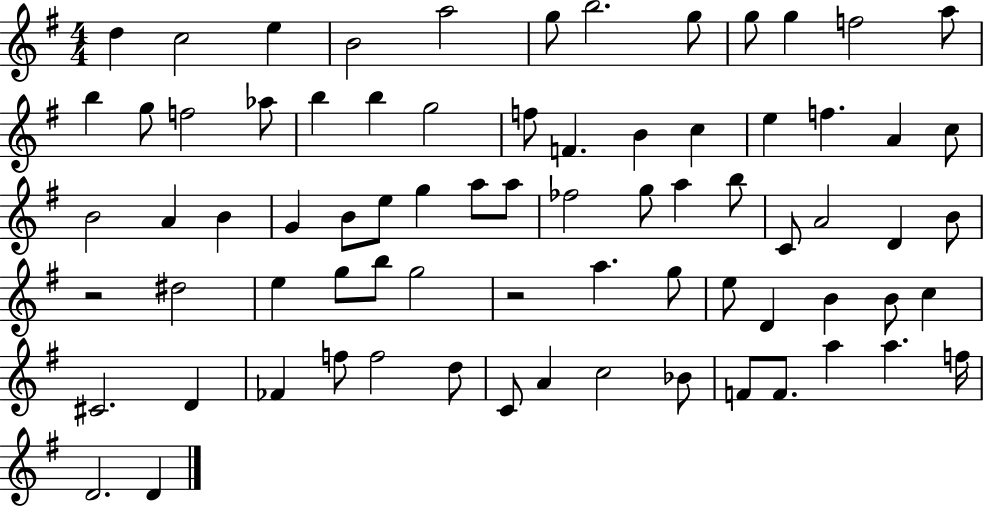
D5/q C5/h E5/q B4/h A5/h G5/e B5/h. G5/e G5/e G5/q F5/h A5/e B5/q G5/e F5/h Ab5/e B5/q B5/q G5/h F5/e F4/q. B4/q C5/q E5/q F5/q. A4/q C5/e B4/h A4/q B4/q G4/q B4/e E5/e G5/q A5/e A5/e Fb5/h G5/e A5/q B5/e C4/e A4/h D4/q B4/e R/h D#5/h E5/q G5/e B5/e G5/h R/h A5/q. G5/e E5/e D4/q B4/q B4/e C5/q C#4/h. D4/q Fb4/q F5/e F5/h D5/e C4/e A4/q C5/h Bb4/e F4/e F4/e. A5/q A5/q. F5/s D4/h. D4/q